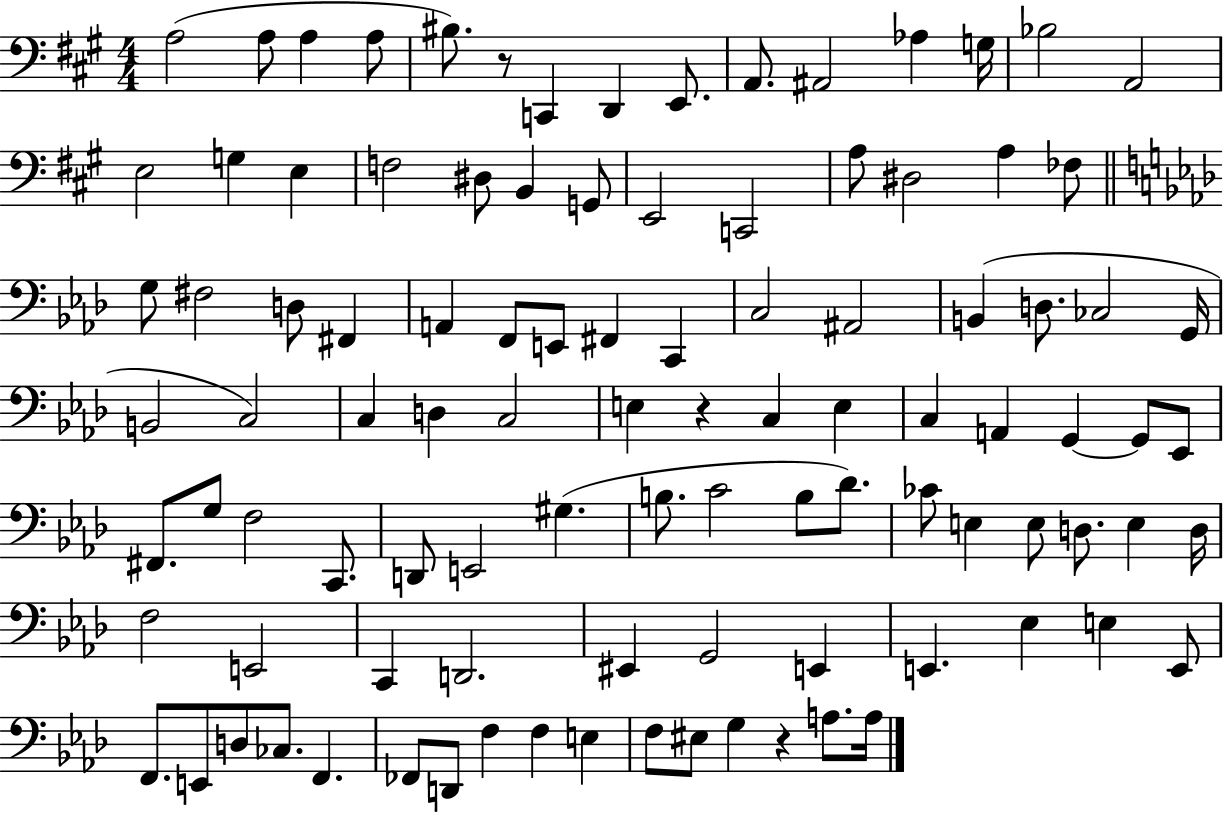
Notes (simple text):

A3/h A3/e A3/q A3/e B#3/e. R/e C2/q D2/q E2/e. A2/e. A#2/h Ab3/q G3/s Bb3/h A2/h E3/h G3/q E3/q F3/h D#3/e B2/q G2/e E2/h C2/h A3/e D#3/h A3/q Fb3/e G3/e F#3/h D3/e F#2/q A2/q F2/e E2/e F#2/q C2/q C3/h A#2/h B2/q D3/e. Cb3/h G2/s B2/h C3/h C3/q D3/q C3/h E3/q R/q C3/q E3/q C3/q A2/q G2/q G2/e Eb2/e F#2/e. G3/e F3/h C2/e. D2/e E2/h G#3/q. B3/e. C4/h B3/e Db4/e. Cb4/e E3/q E3/e D3/e. E3/q D3/s F3/h E2/h C2/q D2/h. E#2/q G2/h E2/q E2/q. Eb3/q E3/q E2/e F2/e. E2/e D3/e Cb3/e. F2/q. Fb2/e D2/e F3/q F3/q E3/q F3/e E#3/e G3/q R/q A3/e. A3/s